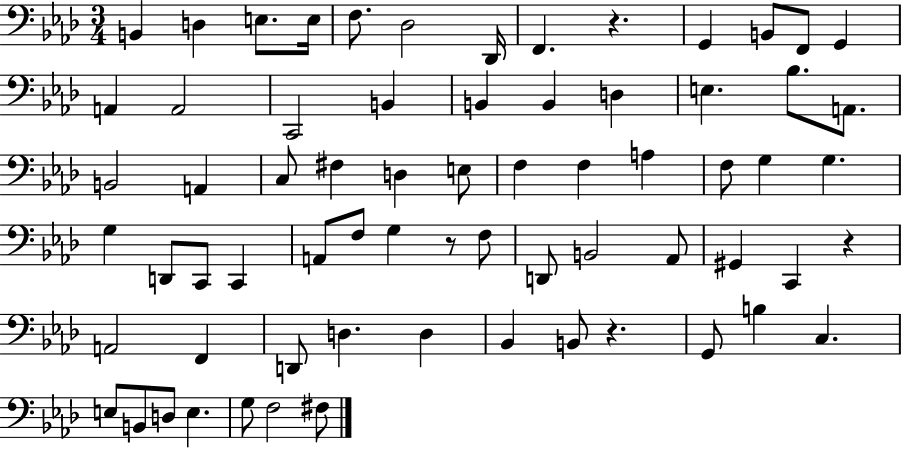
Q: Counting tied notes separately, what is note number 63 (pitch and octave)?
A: F3